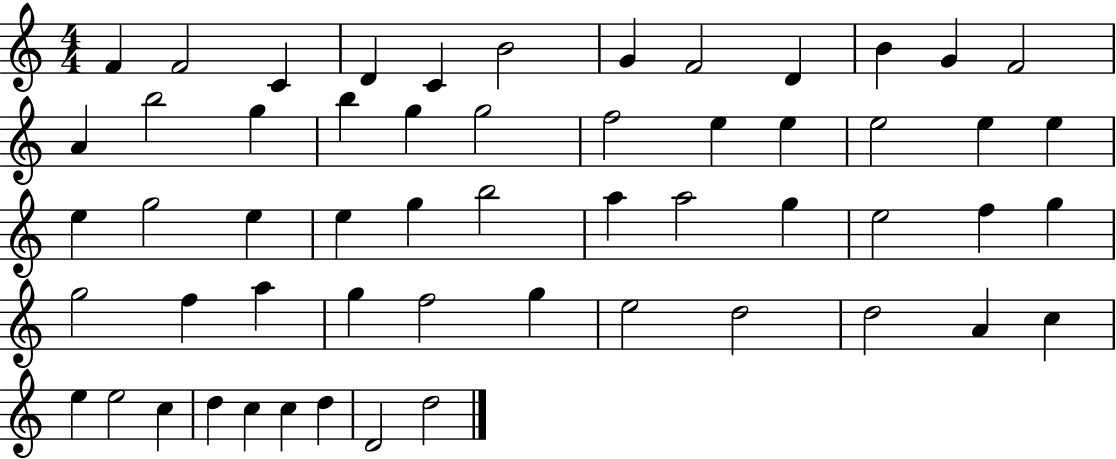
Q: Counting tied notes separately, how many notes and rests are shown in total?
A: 56